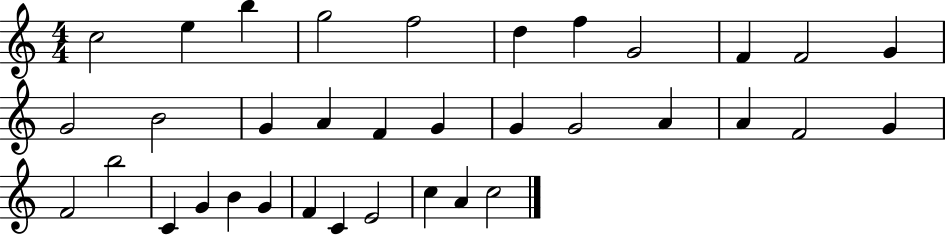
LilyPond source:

{
  \clef treble
  \numericTimeSignature
  \time 4/4
  \key c \major
  c''2 e''4 b''4 | g''2 f''2 | d''4 f''4 g'2 | f'4 f'2 g'4 | \break g'2 b'2 | g'4 a'4 f'4 g'4 | g'4 g'2 a'4 | a'4 f'2 g'4 | \break f'2 b''2 | c'4 g'4 b'4 g'4 | f'4 c'4 e'2 | c''4 a'4 c''2 | \break \bar "|."
}